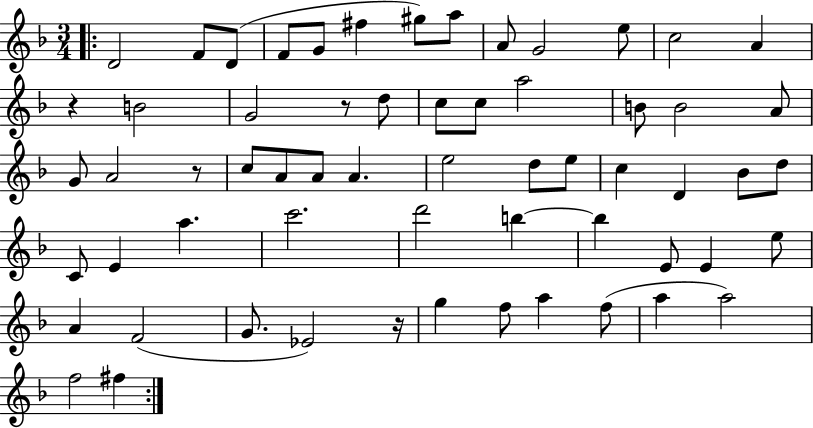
{
  \clef treble
  \numericTimeSignature
  \time 3/4
  \key f \major
  \repeat volta 2 { \bar ".|:" d'2 f'8 d'8( | f'8 g'8 fis''4 gis''8) a''8 | a'8 g'2 e''8 | c''2 a'4 | \break r4 b'2 | g'2 r8 d''8 | c''8 c''8 a''2 | b'8 b'2 a'8 | \break g'8 a'2 r8 | c''8 a'8 a'8 a'4. | e''2 d''8 e''8 | c''4 d'4 bes'8 d''8 | \break c'8 e'4 a''4. | c'''2. | d'''2 b''4~ | b''4 e'8 e'4 e''8 | \break a'4 f'2( | g'8. ees'2) r16 | g''4 f''8 a''4 f''8( | a''4 a''2) | \break f''2 fis''4 | }
}